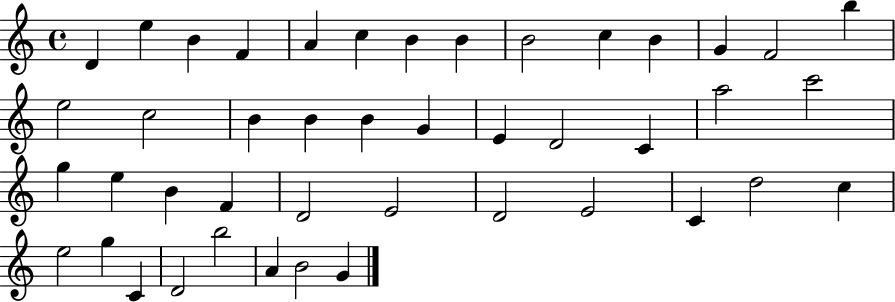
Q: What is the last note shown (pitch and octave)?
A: G4